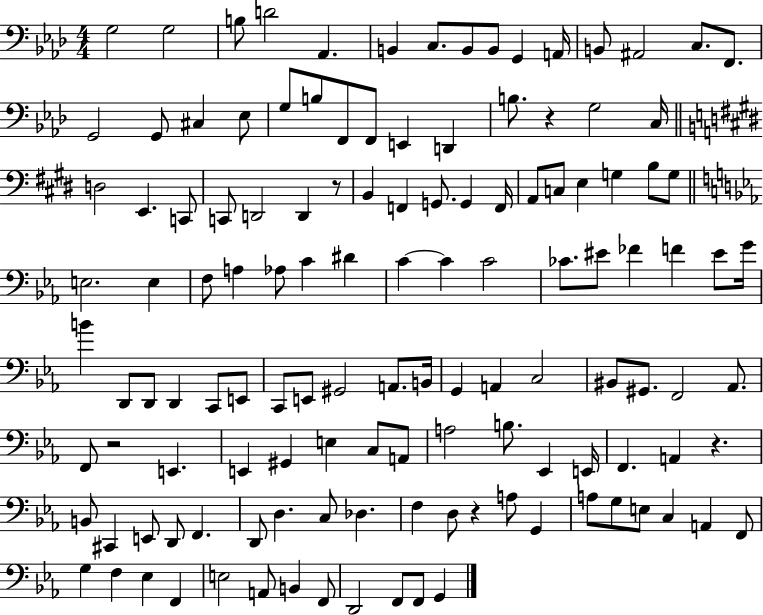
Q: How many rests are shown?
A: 5